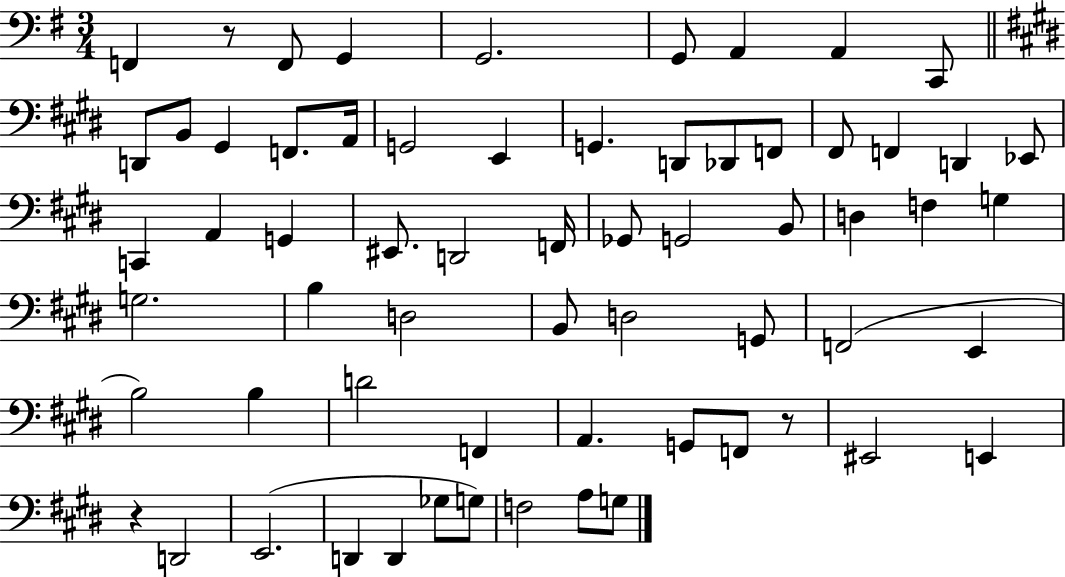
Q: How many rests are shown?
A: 3